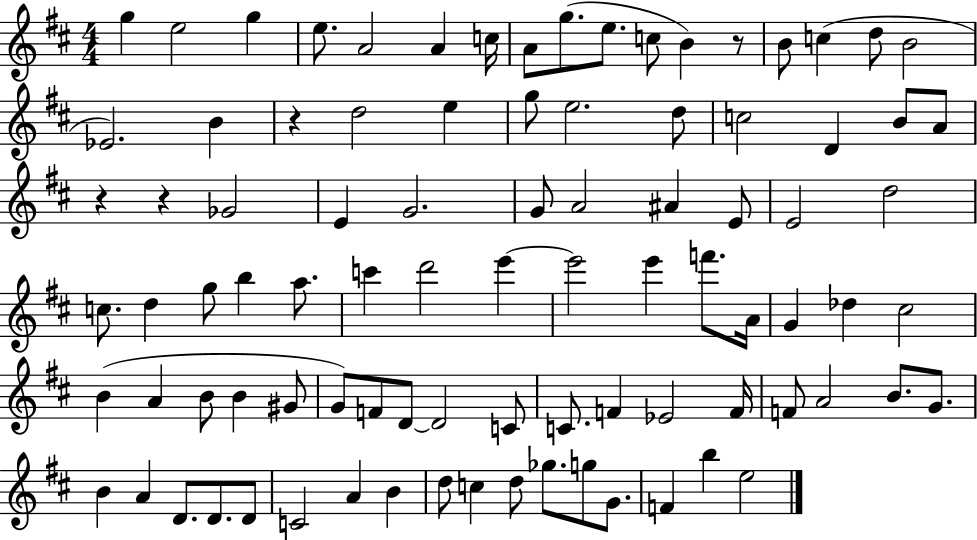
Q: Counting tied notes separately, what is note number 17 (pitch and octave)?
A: Eb4